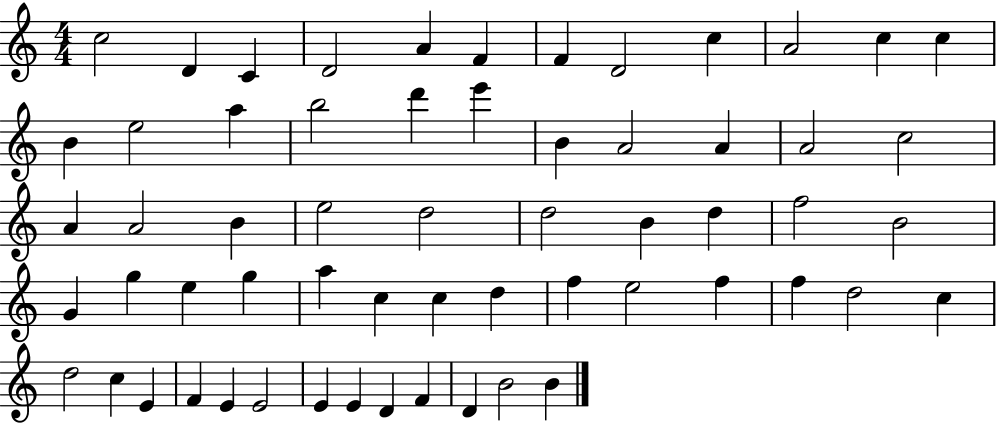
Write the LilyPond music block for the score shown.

{
  \clef treble
  \numericTimeSignature
  \time 4/4
  \key c \major
  c''2 d'4 c'4 | d'2 a'4 f'4 | f'4 d'2 c''4 | a'2 c''4 c''4 | \break b'4 e''2 a''4 | b''2 d'''4 e'''4 | b'4 a'2 a'4 | a'2 c''2 | \break a'4 a'2 b'4 | e''2 d''2 | d''2 b'4 d''4 | f''2 b'2 | \break g'4 g''4 e''4 g''4 | a''4 c''4 c''4 d''4 | f''4 e''2 f''4 | f''4 d''2 c''4 | \break d''2 c''4 e'4 | f'4 e'4 e'2 | e'4 e'4 d'4 f'4 | d'4 b'2 b'4 | \break \bar "|."
}